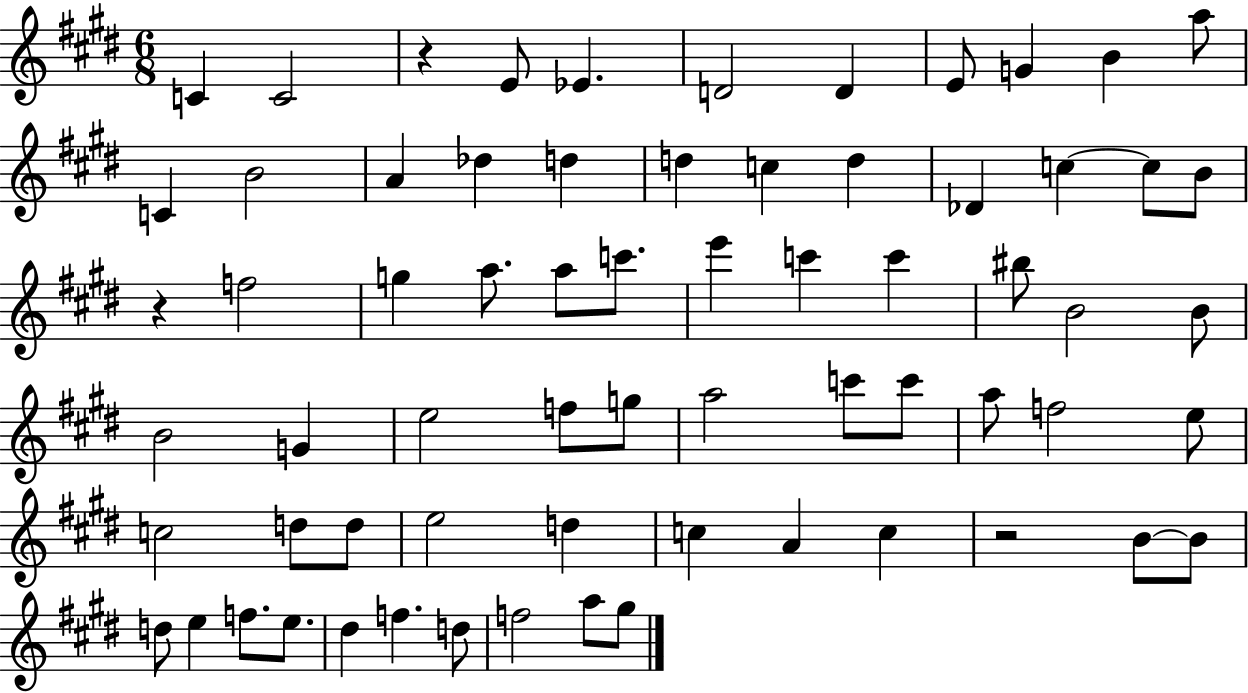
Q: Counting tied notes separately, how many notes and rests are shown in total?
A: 67